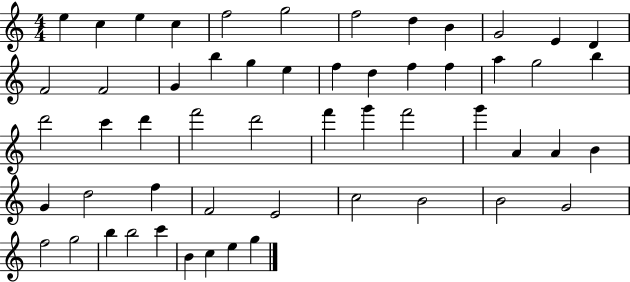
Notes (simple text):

E5/q C5/q E5/q C5/q F5/h G5/h F5/h D5/q B4/q G4/h E4/q D4/q F4/h F4/h G4/q B5/q G5/q E5/q F5/q D5/q F5/q F5/q A5/q G5/h B5/q D6/h C6/q D6/q F6/h D6/h F6/q G6/q F6/h G6/q A4/q A4/q B4/q G4/q D5/h F5/q F4/h E4/h C5/h B4/h B4/h G4/h F5/h G5/h B5/q B5/h C6/q B4/q C5/q E5/q G5/q